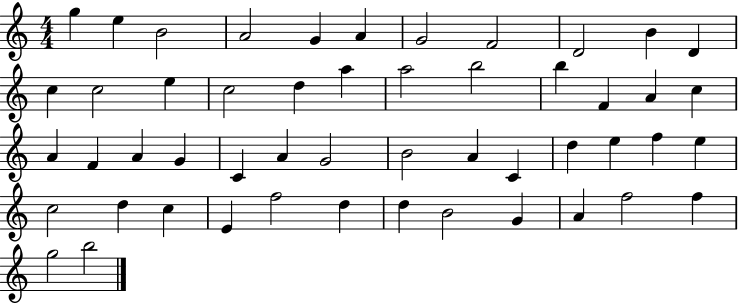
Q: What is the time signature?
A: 4/4